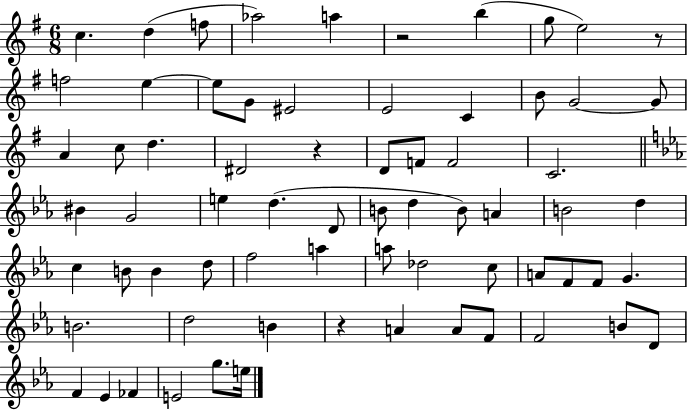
C5/q. D5/q F5/e Ab5/h A5/q R/h B5/q G5/e E5/h R/e F5/h E5/q E5/e G4/e E#4/h E4/h C4/q B4/e G4/h G4/e A4/q C5/e D5/q. D#4/h R/q D4/e F4/e F4/h C4/h. B#4/q G4/h E5/q D5/q. D4/e B4/e D5/q B4/e A4/q B4/h D5/q C5/q B4/e B4/q D5/e F5/h A5/q A5/e Db5/h C5/e A4/e F4/e F4/e G4/q. B4/h. D5/h B4/q R/q A4/q A4/e F4/e F4/h B4/e D4/e F4/q Eb4/q Fb4/q E4/h G5/e. E5/s